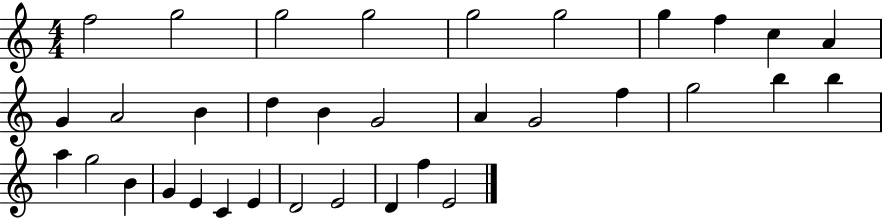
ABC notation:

X:1
T:
M:4/4
L:1/8
K:C
f4 g4 | g4 g4 | g4 g4 | g2 f2 c2 A2 |
G2 A4 B2 | d2 B2 G4 | A2 G4 f2 | g4 b2 b2 |
a2 g4 B2 | G2 E2 C2 E2 | D4 E4 | D2 f2 E4 |]